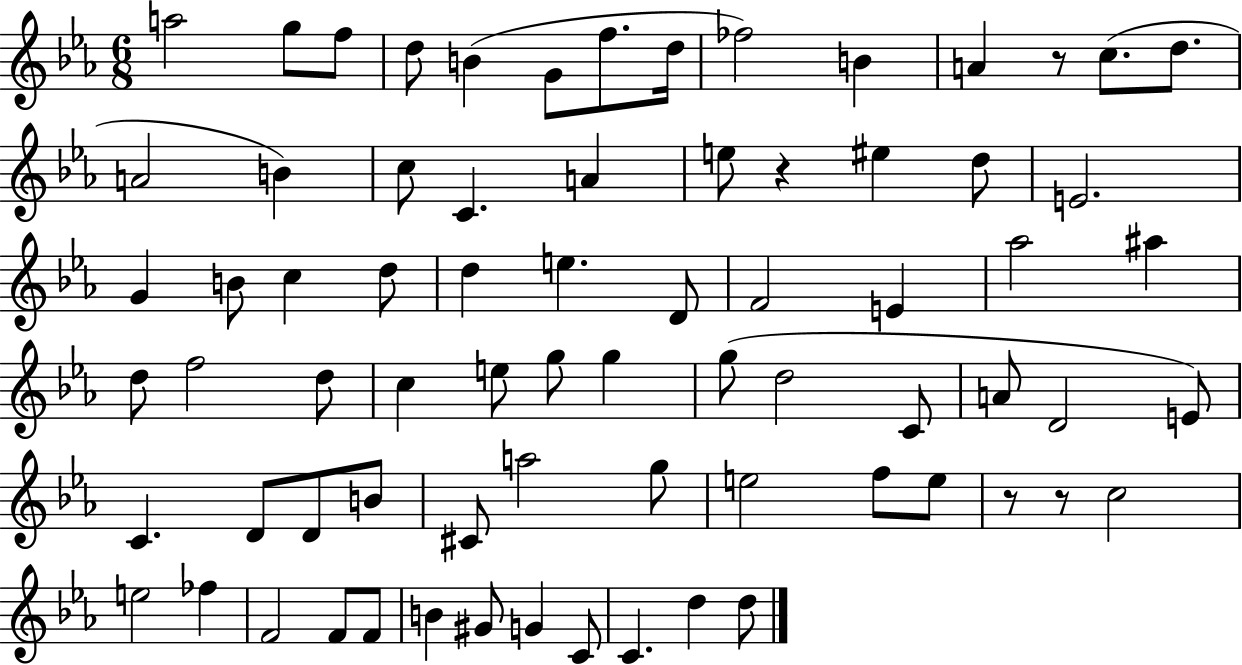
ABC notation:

X:1
T:
M:6/8
L:1/8
K:Eb
=a4 g f | d (=B2 G f3/2 d/2 | _f4) =B2 | =A2 z (c3/2 d3/2 |
=A4 =B2) | c C3 =A2 | =e z2 ^e2 d | =E6 |
G2 =B c2 d | d2 =e3 D | F4 =E2 | a4 ^a2 |
d f4 d | c2 =e g g2 | (g d4 C | =A D4 =E) |
C3 D D =B | ^C =a4 g | =e4 f =e | z z c4 |
=e4 _f2 | F4 F F | =B2 ^G =G2 C | C3 d2 d |]